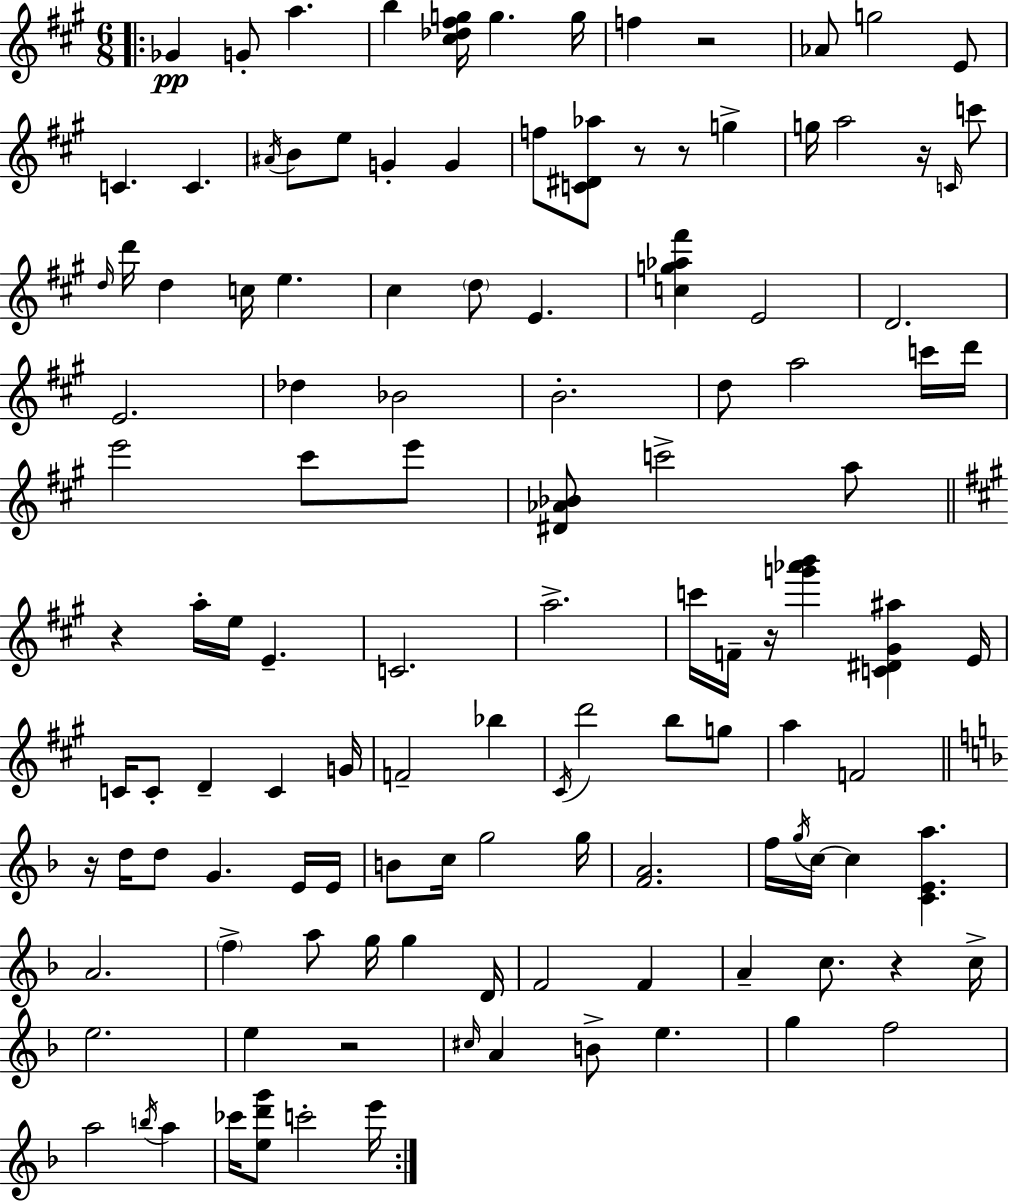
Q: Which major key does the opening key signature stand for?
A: A major